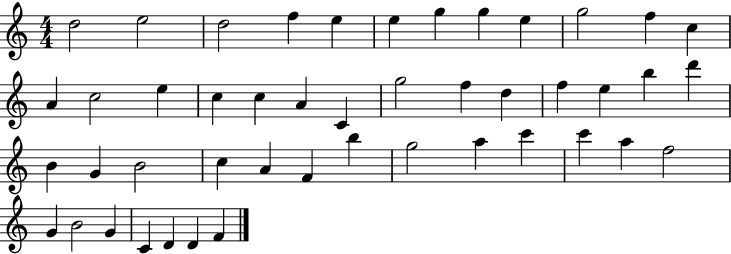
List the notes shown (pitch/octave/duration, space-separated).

D5/h E5/h D5/h F5/q E5/q E5/q G5/q G5/q E5/q G5/h F5/q C5/q A4/q C5/h E5/q C5/q C5/q A4/q C4/q G5/h F5/q D5/q F5/q E5/q B5/q D6/q B4/q G4/q B4/h C5/q A4/q F4/q B5/q G5/h A5/q C6/q C6/q A5/q F5/h G4/q B4/h G4/q C4/q D4/q D4/q F4/q